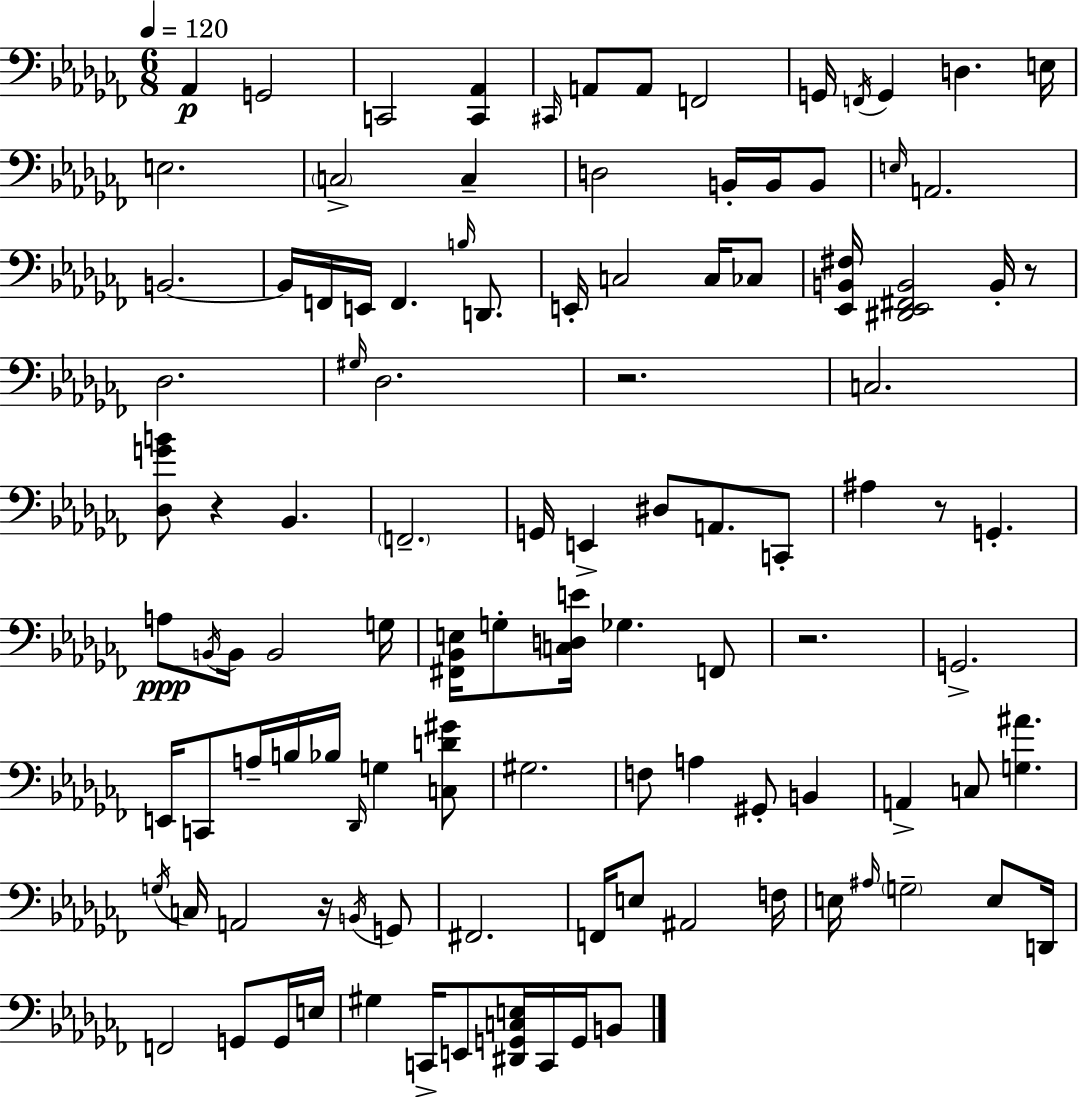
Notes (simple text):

Ab2/q G2/h C2/h [C2,Ab2]/q {C#2/s} A2/e A2/e F2/h G2/s {F2/s} G2/q D3/q. E3/s E3/h. C3/h C3/q D3/h B2/s B2/s B2/e {E3/s} A2/h. B2/h. B2/s F2/s E2/s F2/q. {B3/s} D2/e. E2/s C3/h C3/s Cb3/e [Eb2,B2,F#3]/s [D#2,Eb2,F#2,B2]/h B2/s R/e Db3/h. {G#3/s} Db3/h. R/h. C3/h. [Db3,G4,B4]/e R/q Bb2/q. F2/h. G2/s E2/q D#3/e A2/e. C2/e A#3/q R/e G2/q. A3/e {B2/s} B2/s B2/h G3/s [F#2,Bb2,E3]/s G3/e [C3,D3,E4]/s Gb3/q. F2/e R/h. G2/h. E2/s C2/e A3/s B3/s Bb3/s {Db2/s} G3/q [C3,D4,G#4]/e G#3/h. F3/e A3/q G#2/e B2/q A2/q C3/e [G3,A#4]/q. {G3/s} C3/s A2/h R/s {B2/s} G2/e F#2/h. F2/s E3/e A#2/h F3/s E3/s {A#3/s} G3/h E3/e D2/s F2/h G2/e G2/s E3/s G#3/q C2/s E2/e [D#2,G2,C3,E3]/s C2/s G2/s B2/e